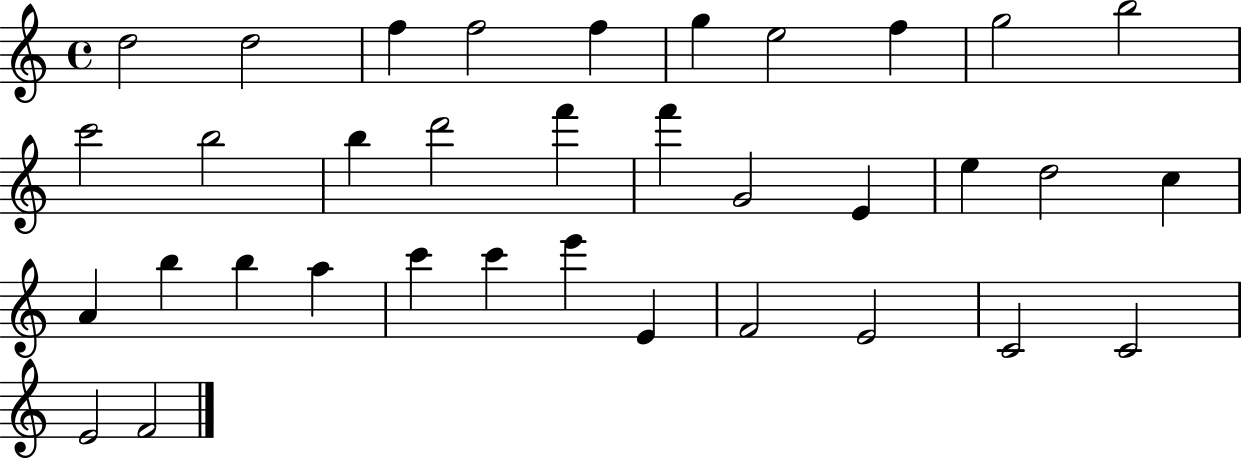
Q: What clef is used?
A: treble